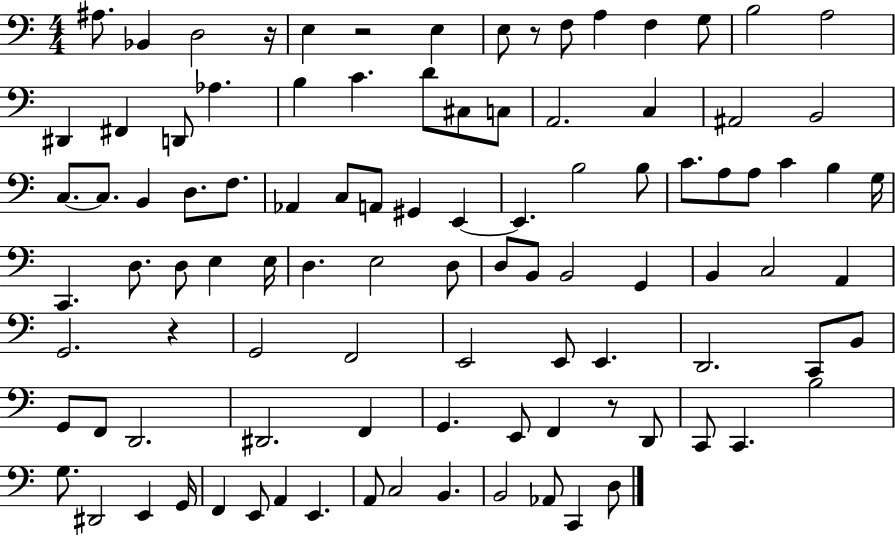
{
  \clef bass
  \numericTimeSignature
  \time 4/4
  \key c \major
  ais8. bes,4 d2 r16 | e4 r2 e4 | e8 r8 f8 a4 f4 g8 | b2 a2 | \break dis,4 fis,4 d,8 aes4. | b4 c'4. d'8 cis8 c8 | a,2. c4 | ais,2 b,2 | \break c8.~ c8. b,4 d8. f8. | aes,4 c8 a,8 gis,4 e,4~ | e,4. b2 b8 | c'8. a8 a8 c'4 b4 g16 | \break c,4. d8. d8 e4 e16 | d4. e2 d8 | d8 b,8 b,2 g,4 | b,4 c2 a,4 | \break g,2. r4 | g,2 f,2 | e,2 e,8 e,4. | d,2. c,8 b,8 | \break g,8 f,8 d,2. | dis,2. f,4 | g,4. e,8 f,4 r8 d,8 | c,8 c,4. b2 | \break g8. dis,2 e,4 g,16 | f,4 e,8 a,4 e,4. | a,8 c2 b,4. | b,2 aes,8 c,4 d8 | \break \bar "|."
}